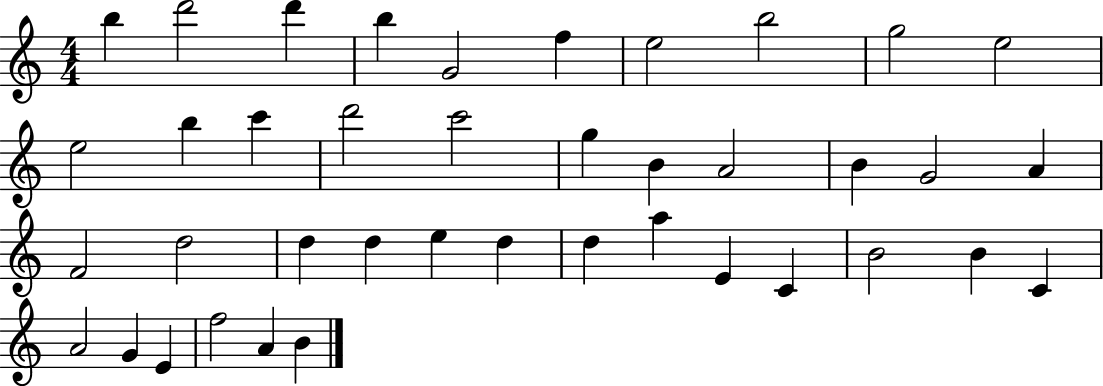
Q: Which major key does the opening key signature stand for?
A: C major